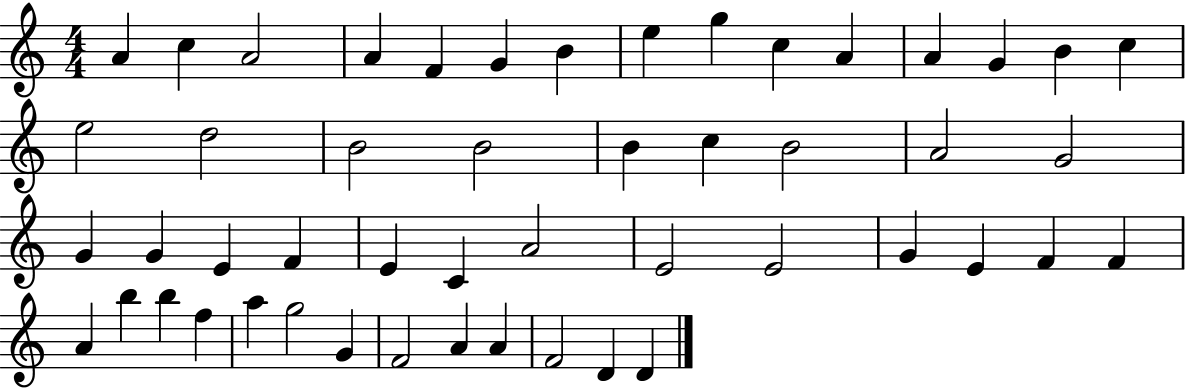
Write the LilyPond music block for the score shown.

{
  \clef treble
  \numericTimeSignature
  \time 4/4
  \key c \major
  a'4 c''4 a'2 | a'4 f'4 g'4 b'4 | e''4 g''4 c''4 a'4 | a'4 g'4 b'4 c''4 | \break e''2 d''2 | b'2 b'2 | b'4 c''4 b'2 | a'2 g'2 | \break g'4 g'4 e'4 f'4 | e'4 c'4 a'2 | e'2 e'2 | g'4 e'4 f'4 f'4 | \break a'4 b''4 b''4 f''4 | a''4 g''2 g'4 | f'2 a'4 a'4 | f'2 d'4 d'4 | \break \bar "|."
}